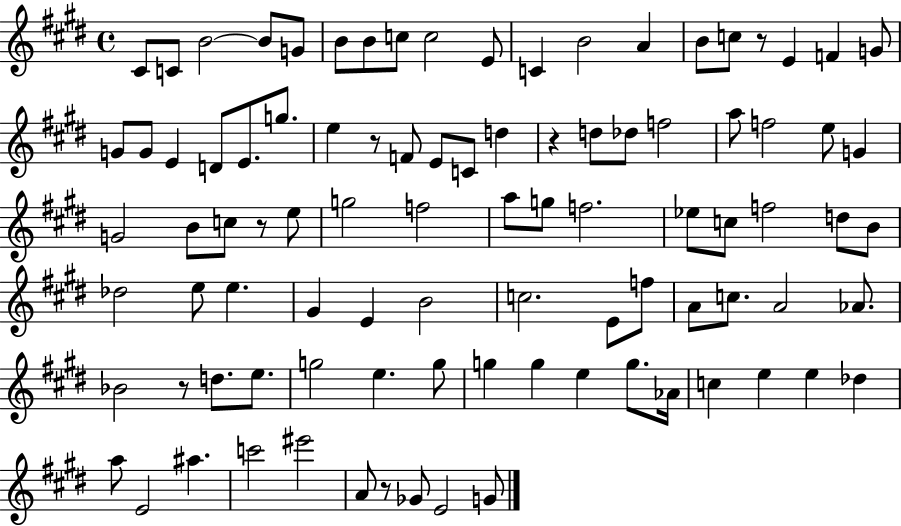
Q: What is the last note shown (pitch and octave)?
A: G4